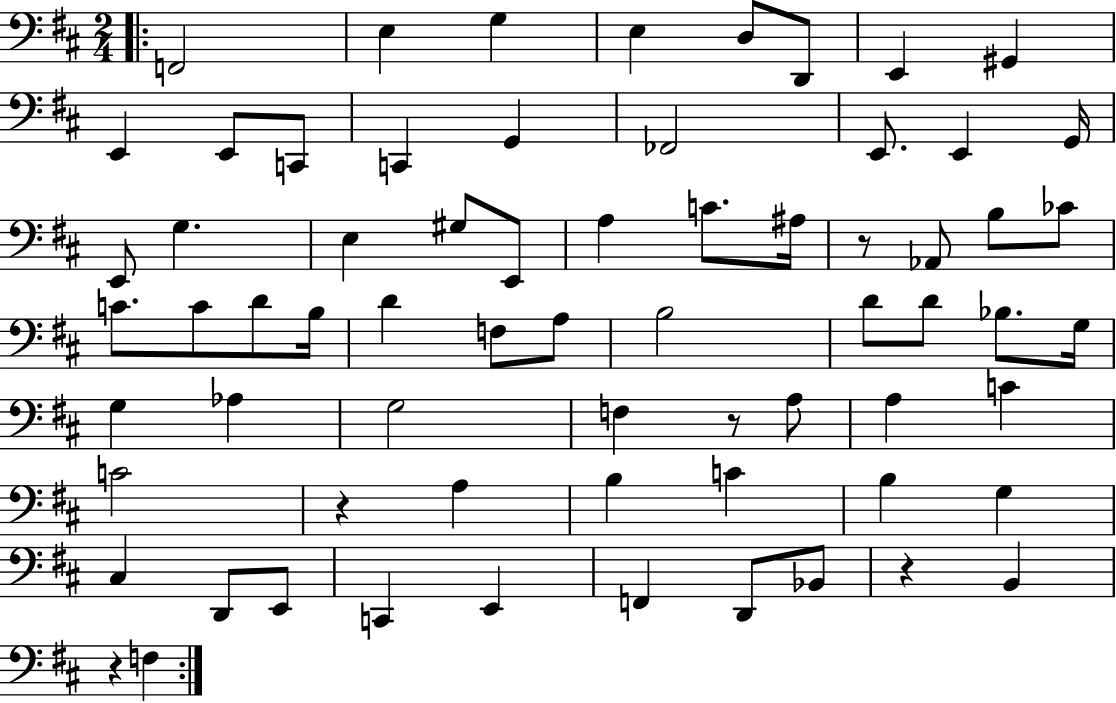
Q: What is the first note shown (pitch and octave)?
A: F2